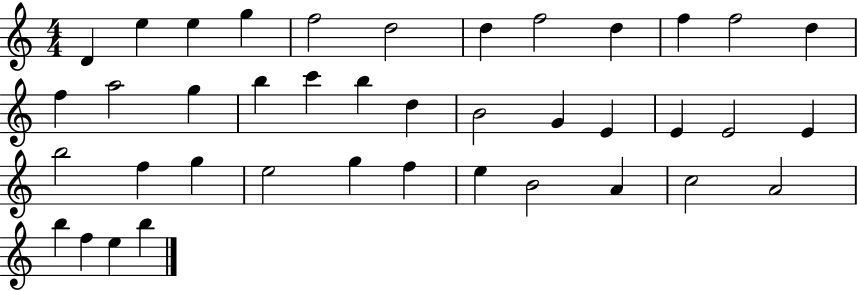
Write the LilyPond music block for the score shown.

{
  \clef treble
  \numericTimeSignature
  \time 4/4
  \key c \major
  d'4 e''4 e''4 g''4 | f''2 d''2 | d''4 f''2 d''4 | f''4 f''2 d''4 | \break f''4 a''2 g''4 | b''4 c'''4 b''4 d''4 | b'2 g'4 e'4 | e'4 e'2 e'4 | \break b''2 f''4 g''4 | e''2 g''4 f''4 | e''4 b'2 a'4 | c''2 a'2 | \break b''4 f''4 e''4 b''4 | \bar "|."
}